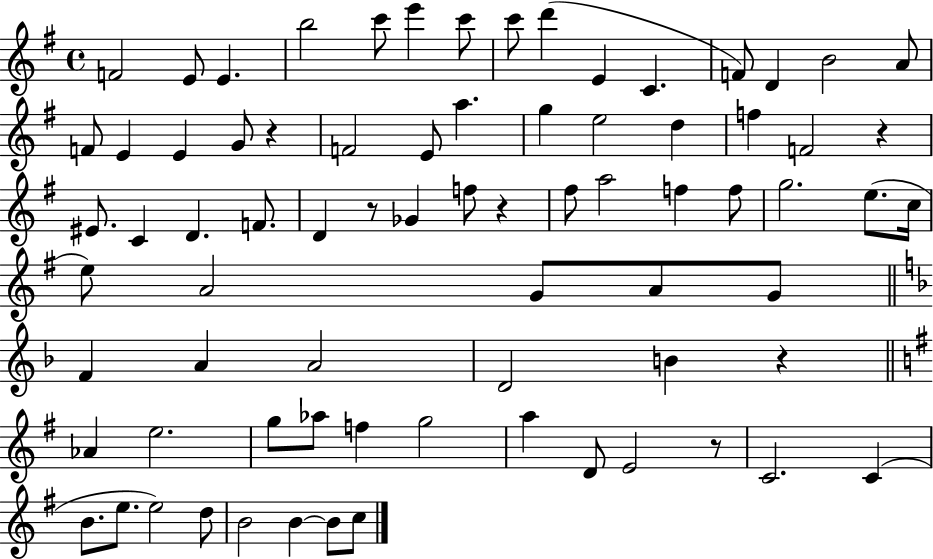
F4/h E4/e E4/q. B5/h C6/e E6/q C6/e C6/e D6/q E4/q C4/q. F4/e D4/q B4/h A4/e F4/e E4/q E4/q G4/e R/q F4/h E4/e A5/q. G5/q E5/h D5/q F5/q F4/h R/q E#4/e. C4/q D4/q. F4/e. D4/q R/e Gb4/q F5/e R/q F#5/e A5/h F5/q F5/e G5/h. E5/e. C5/s E5/e A4/h G4/e A4/e G4/e F4/q A4/q A4/h D4/h B4/q R/q Ab4/q E5/h. G5/e Ab5/e F5/q G5/h A5/q D4/e E4/h R/e C4/h. C4/q B4/e. E5/e. E5/h D5/e B4/h B4/q B4/e C5/e